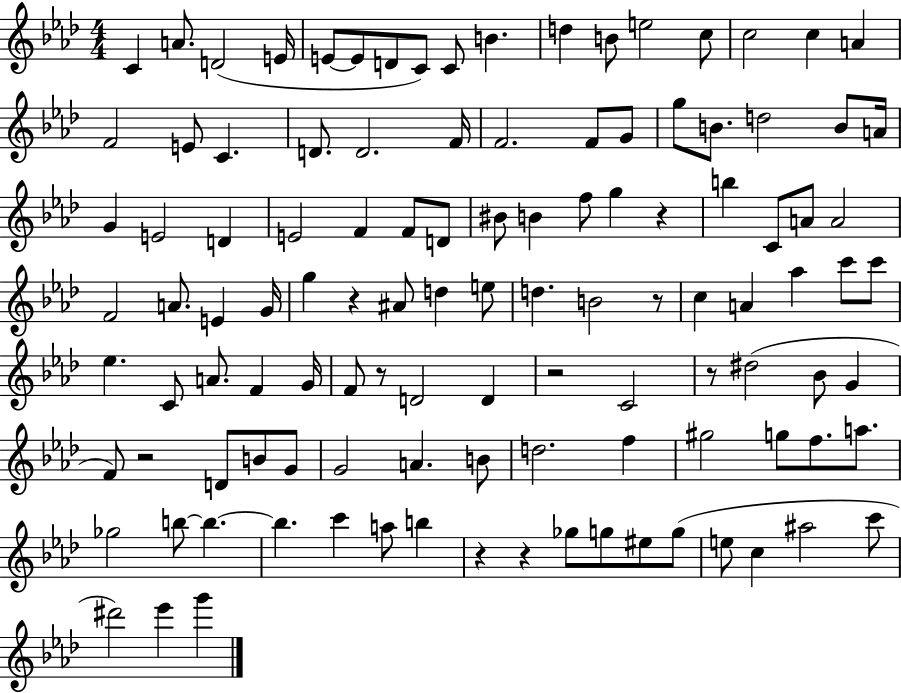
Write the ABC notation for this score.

X:1
T:
M:4/4
L:1/8
K:Ab
C2 =A3/2 (=D4 =E/2 | =E- =E =D C) C =B3 | =d2 =B =e4 c | c4 c2 =A2 |
F4 =E C3 | =D3/2 =D6 F/2 | F6 F G | g =B3/2 =d4 =B =A/2 |
G2 =E4 =D2 | =E4 F2 F =D | ^B =B2 f g2 z2 | =b2 C =A =A4 |
F4 =A3/2 =E2 G/2 | g2 z2 ^A =d2 =e | =d3 =B4 z | c2 =A2 _a2 c' c' |
e3 C =A3/2 F2 G/2 | F z =D4 =D2 | z4 C4 | z (^d4 B G2 |
F) z4 =D =B G | G4 =A3 =B | =d6 f2 | ^g4 =g f3/2 =a3/2 |
_g4 =b- =b3- | =b3 c'2 =a =b2 | z2 z2 _g =g ^e (=g | =e c2 ^a4 c' |
^d'4) e'2 g'2 |]